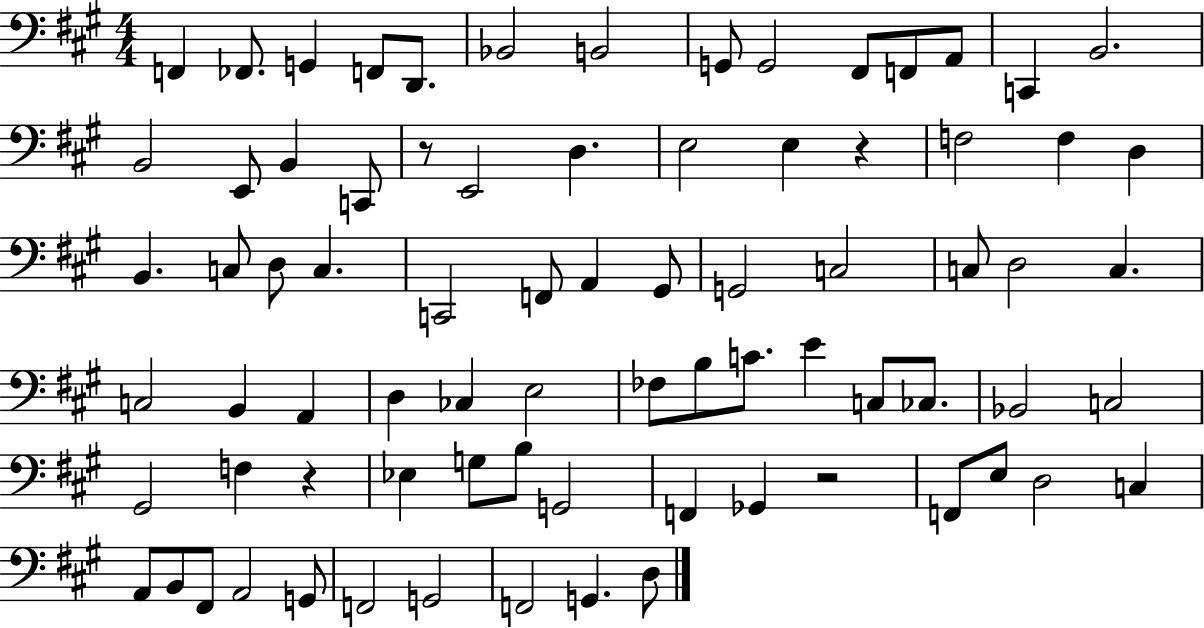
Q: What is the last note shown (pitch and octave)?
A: D3